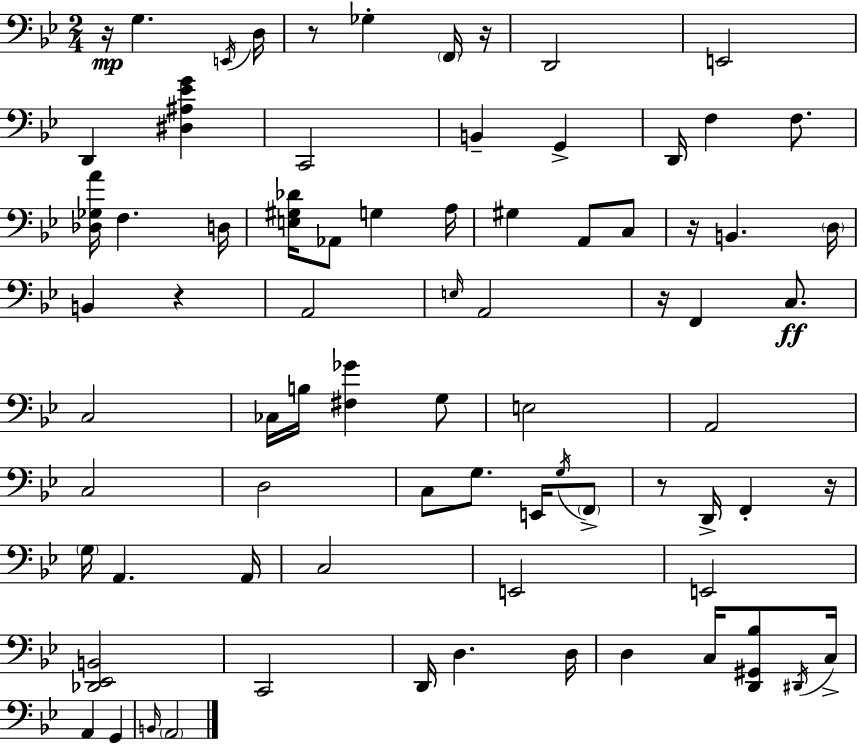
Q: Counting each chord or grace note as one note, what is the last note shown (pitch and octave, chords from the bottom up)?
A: A2